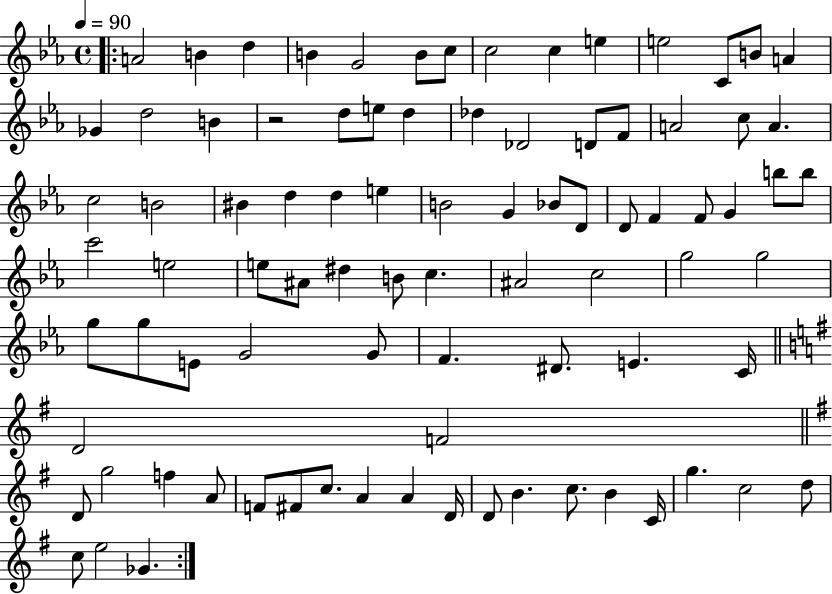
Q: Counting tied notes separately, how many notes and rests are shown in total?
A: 87